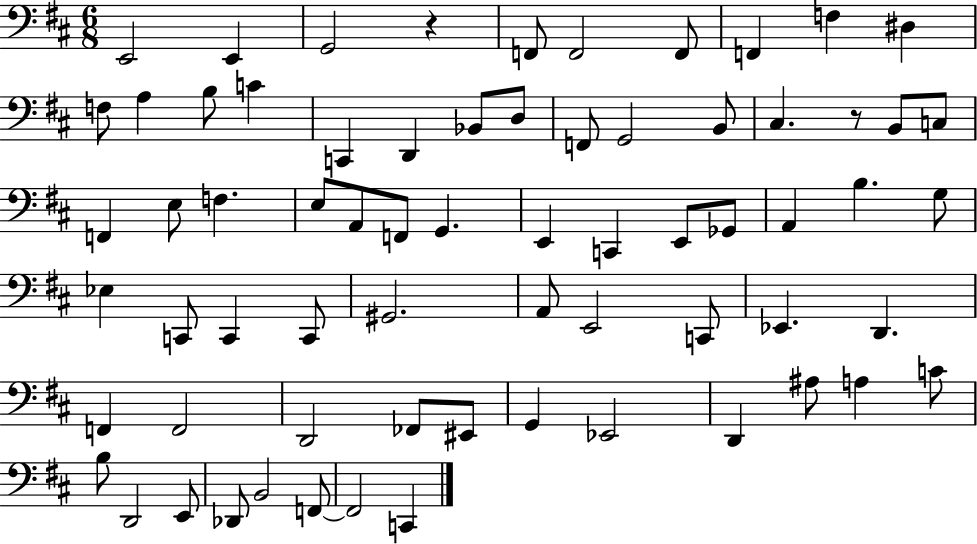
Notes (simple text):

E2/h E2/q G2/h R/q F2/e F2/h F2/e F2/q F3/q D#3/q F3/e A3/q B3/e C4/q C2/q D2/q Bb2/e D3/e F2/e G2/h B2/e C#3/q. R/e B2/e C3/e F2/q E3/e F3/q. E3/e A2/e F2/e G2/q. E2/q C2/q E2/e Gb2/e A2/q B3/q. G3/e Eb3/q C2/e C2/q C2/e G#2/h. A2/e E2/h C2/e Eb2/q. D2/q. F2/q F2/h D2/h Fb2/e E#2/e G2/q Eb2/h D2/q A#3/e A3/q C4/e B3/e D2/h E2/e Db2/e B2/h F2/e F2/h C2/q